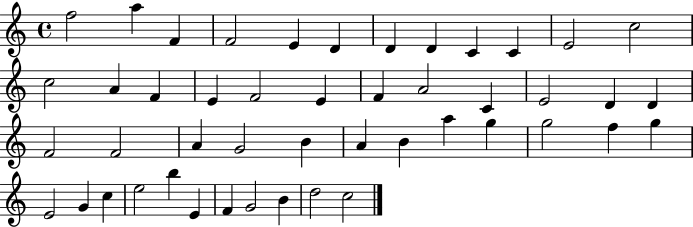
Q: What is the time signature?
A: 4/4